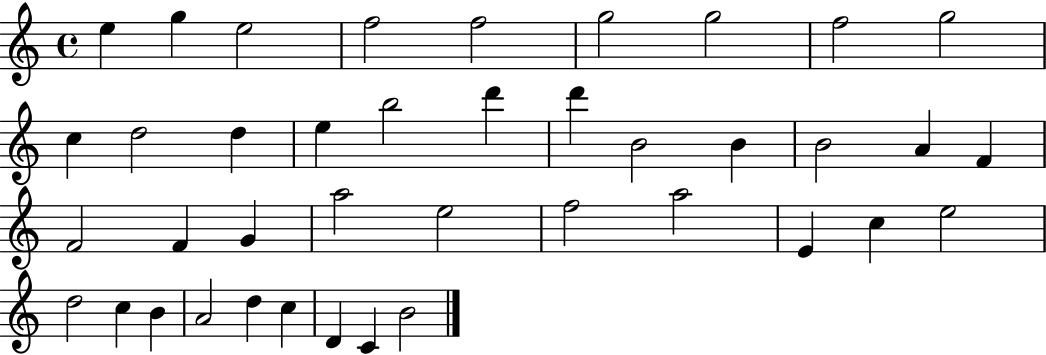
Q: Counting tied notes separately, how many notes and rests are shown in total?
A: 40